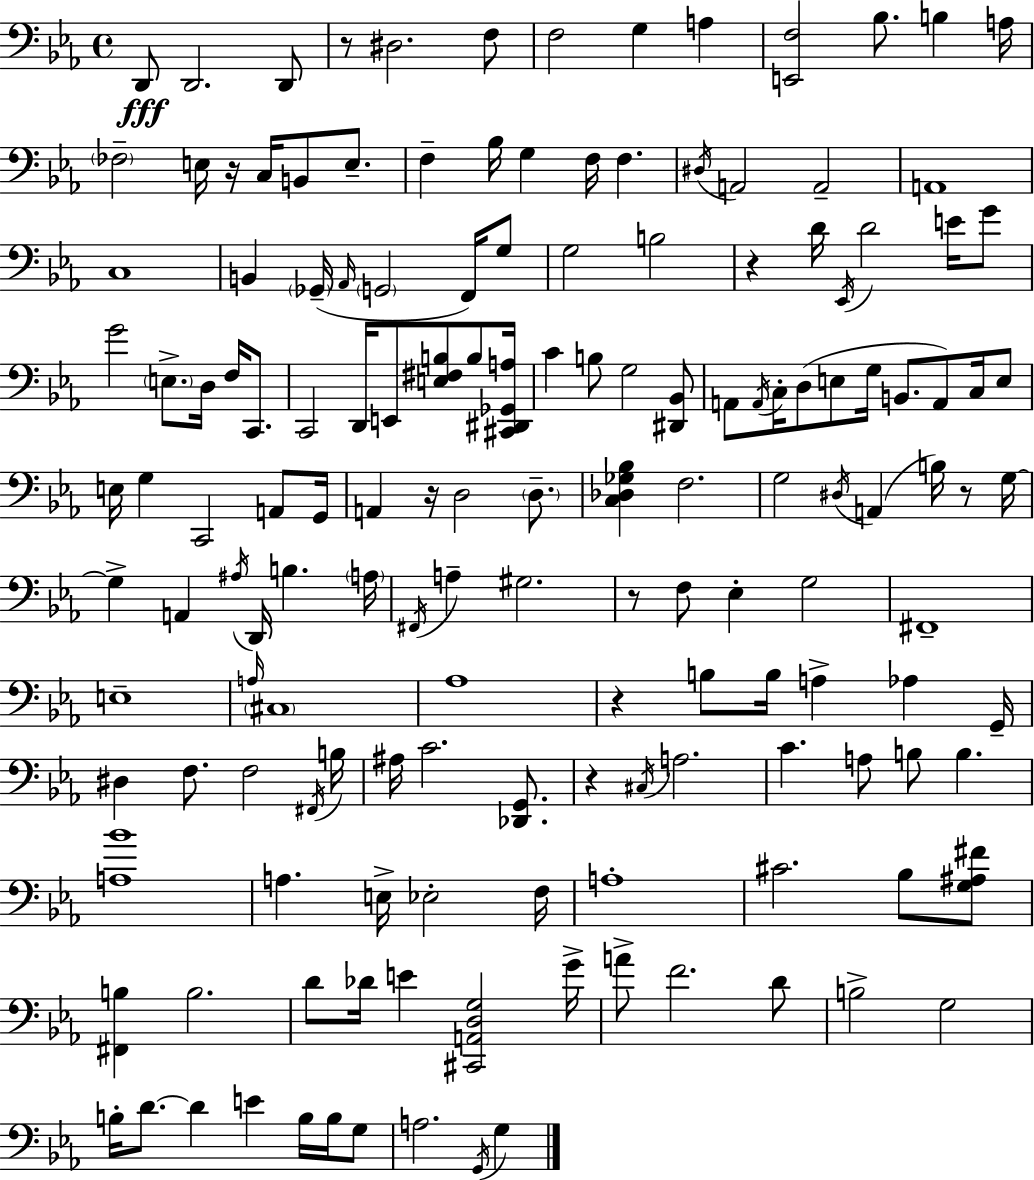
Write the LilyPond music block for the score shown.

{
  \clef bass
  \time 4/4
  \defaultTimeSignature
  \key ees \major
  d,8\fff d,2. d,8 | r8 dis2. f8 | f2 g4 a4 | <e, f>2 bes8. b4 a16 | \break \parenthesize fes2-- e16 r16 c16 b,8 e8.-- | f4-- bes16 g4 f16 f4. | \acciaccatura { dis16 } a,2 a,2-- | a,1 | \break c1 | b,4 \parenthesize ges,16--( \grace { aes,16 } \parenthesize g,2 f,16) g8 | g2 b2 | r4 d'16 \acciaccatura { ees,16 } d'2 e'16 g'8 | \break g'2 \parenthesize e8.-> d16 f16 c,8. | c,2 d,16 e,8 <e fis b>8 b8 <cis, dis, ges, a>16 | c'4 b8 g2 <dis, bes,>8 | a,8 \acciaccatura { a,16 } c16-. d8( e8 g16 b,8. a,8) c16 e8 | \break e16 g4 c,2 a,8 g,16 | a,4 r16 d2 \parenthesize d8.-- | <c des ges bes>4 f2. | g2 \acciaccatura { dis16 }( a,4 b16) r8 g16~ | \break g4-> a,4 \acciaccatura { ais16 } d,16 b4. \parenthesize a16 | \acciaccatura { fis,16 } a4-- gis2. | r8 f8 ees4-. g2 | fis,1-- | \break e1-- | \grace { a16 } \parenthesize cis1 | aes1 | r4 b8 b16 a4-> aes4 g,16-- | \break dis4 f8. f2 \acciaccatura { fis,16 } b16 | ais16 c'2. <des, g,>8. | r4 \acciaccatura { cis16 } a2. | c'4. a8 b8 b4. | \break <a bes'>1 | a4. e16-> ees2-. f16 | a1-. | cis'2. bes8 <g ais fis'>8 | \break <fis, b>4 b2. | d'8 des'16 e'4 <cis, a, d g>2 g'16-> | a'8-> f'2. d'8 | b2-> g2 | \break b16-. d'8.~ d'4 e'4 b16 b16 g8 | a2. \acciaccatura { g,16 } g4 | \bar "|."
}